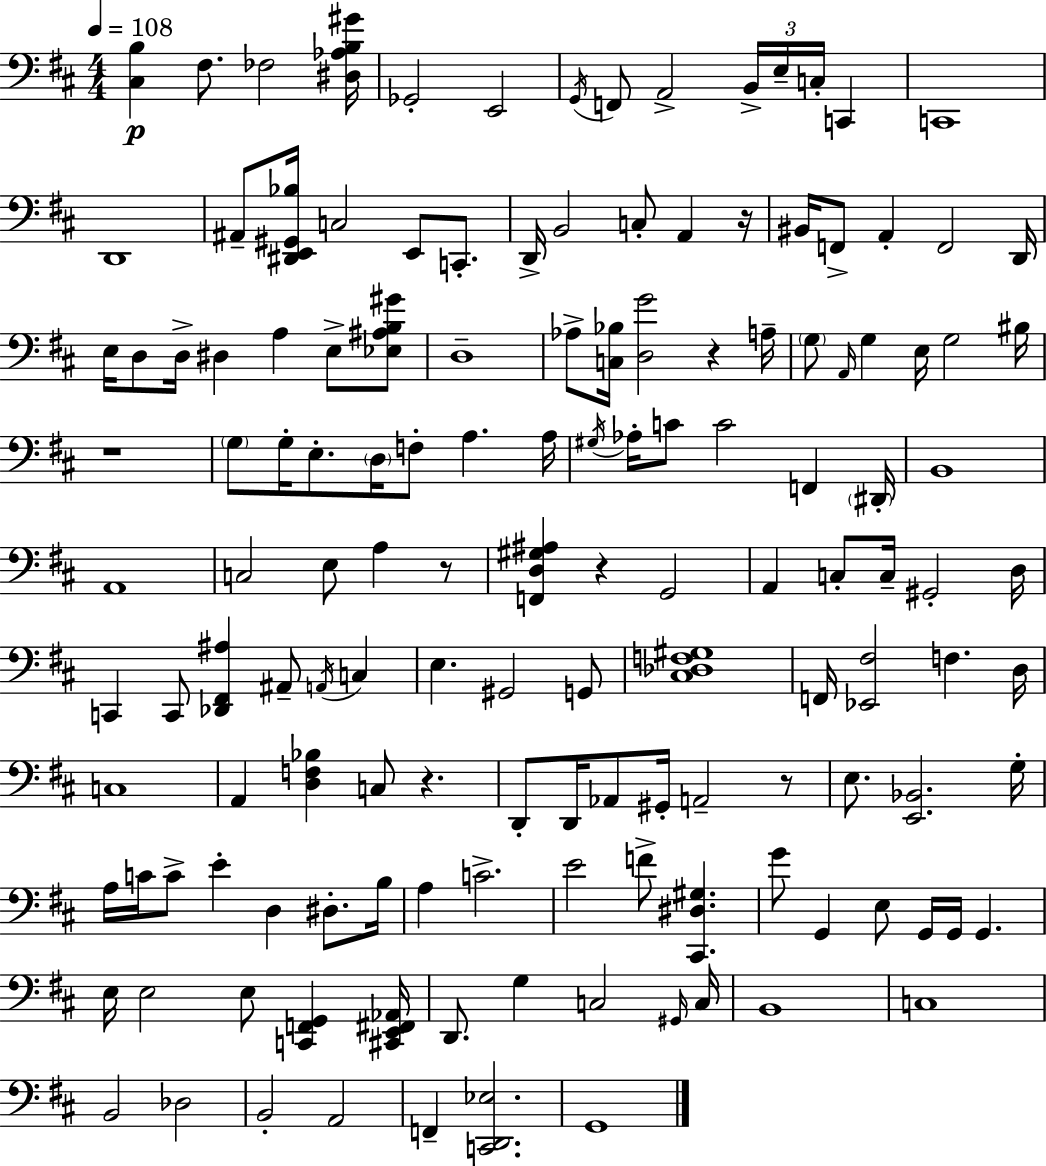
X:1
T:
M:4/4
L:1/8
Q:1/4=108
K:D clef=bass
!p![C,B,]2 F,3/2 _F,4 [^D,_A,B,^G]/2 | ._G,,4 E,,4 | {/G,,/2} =F,, !accent!A,,4 (3!accent!B,,/2 !tenuto!E,/2 .=C,/2 =C,,2 | =C,,8 |
D,,8 | !tenuto!^A,, [^D,,E,,^G,,_B,]/2 =C,4 E,, .=C,,3/2 | !accent!D,,/2 B,,4 .=C, A,,2 z/2 | ^B,,/2 !accent!=F,, .A,,2 =F,,4 D,,/2 |
E,/2 D, !accent!D,/2 ^D,2 A,2 !accent!E, [_E,^A,B,^G] | !tenuto!D,8 | !accent!_A, [=C,_B,]/2 [D,G]4 z2 !tenuto!=A,/2 | G, {A,,/2} G,2 E,/2 G,4 ^B,/2 |
z8 | G, .G,/2 .E,3/2 D,/2 .=F, A,3 A,/2 | {/^G,/2} ._A,/2 =C =C4 =F,,2 .^D,,/2 | B,,8 |
A,,8 | =C,4 E, A,2 z | [=F,,D,^G,^A,]2 z2 =G,,4 | A,,2 .=C, !tenuto!=C,/2 .^G,,4 D,/2 |
=C,,2 =C,, [_D,,F,,^A,]2 !tenuto!^A,, {/=A,,/2} =C,2 | E,3 ^G,,4 =G,, | [C,_D,=F,^G,]8 | =F,,/2 [_E,,^F,]4 =F,3 D,/2 |
=C,8 | A,,2 [D,=F,_B,]2 =C, z3 | .D,, D,,/2 _A,, .^G,,/2 !tenuto!=A,,4 z | E,3/2 [E,,_B,,]6 .G,/2 |
A,/2 =C/2 !accent!=C .E2 D,2 .^D,3/2 B,/2 | A,2 !accent!=C6 | E4 !accent!=F [C,,^D,^G,]3 | G G,,2 E, G,,/2 G,,/2 G,,3 |
E,/2 E,4 E, [=C,,=F,,G,,]2 [^C,,E,,^F,,_A,,]/2 | D,,3/2 G,2 =C,4 {^G,,/2} =C,/2 | B,,8 | =C,8 |
B,,4 _D,4 | .B,,4 A,,4 | !tenuto!=F,,2 [=C,,D,,_E,]6 | G,,8 |]